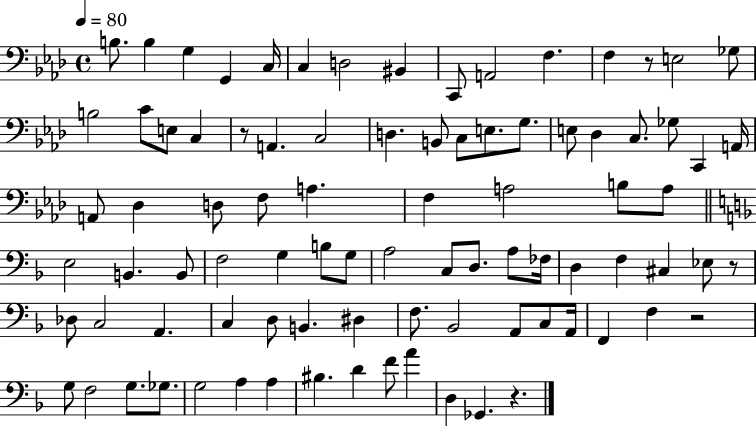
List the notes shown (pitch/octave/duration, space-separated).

B3/e. B3/q G3/q G2/q C3/s C3/q D3/h B#2/q C2/e A2/h F3/q. F3/q R/e E3/h Gb3/e B3/h C4/e E3/e C3/q R/e A2/q. C3/h D3/q. B2/e C3/e E3/e. G3/e. E3/e Db3/q C3/e. Gb3/e C2/q A2/s A2/e Db3/q D3/e F3/e A3/q. F3/q A3/h B3/e A3/e E3/h B2/q. B2/e F3/h G3/q B3/e G3/e A3/h C3/e D3/e. A3/e Fb3/s D3/q F3/q C#3/q Eb3/e R/e Db3/e C3/h A2/q. C3/q D3/e B2/q. D#3/q F3/e. Bb2/h A2/e C3/e A2/s F2/q F3/q R/h G3/e F3/h G3/e. Gb3/e. G3/h A3/q A3/q B#3/q. D4/q F4/e A4/q D3/q Gb2/q. R/q.